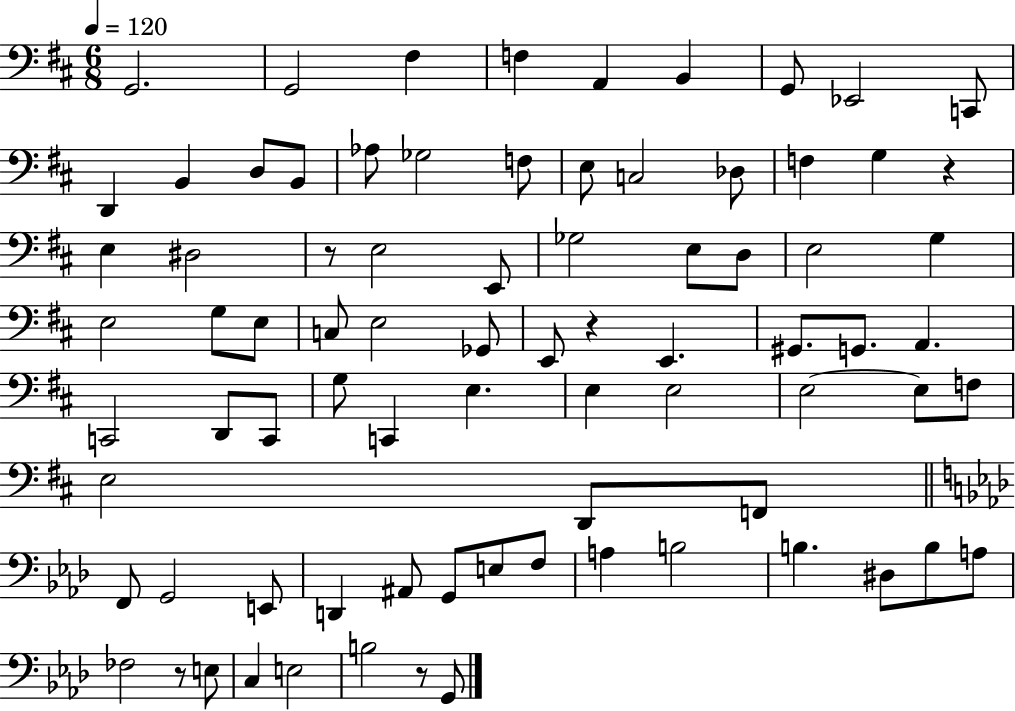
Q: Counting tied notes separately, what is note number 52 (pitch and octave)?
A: F3